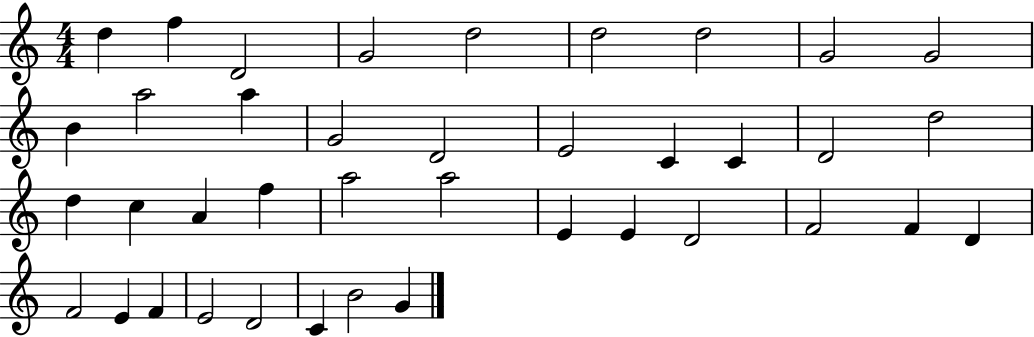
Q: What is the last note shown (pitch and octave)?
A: G4